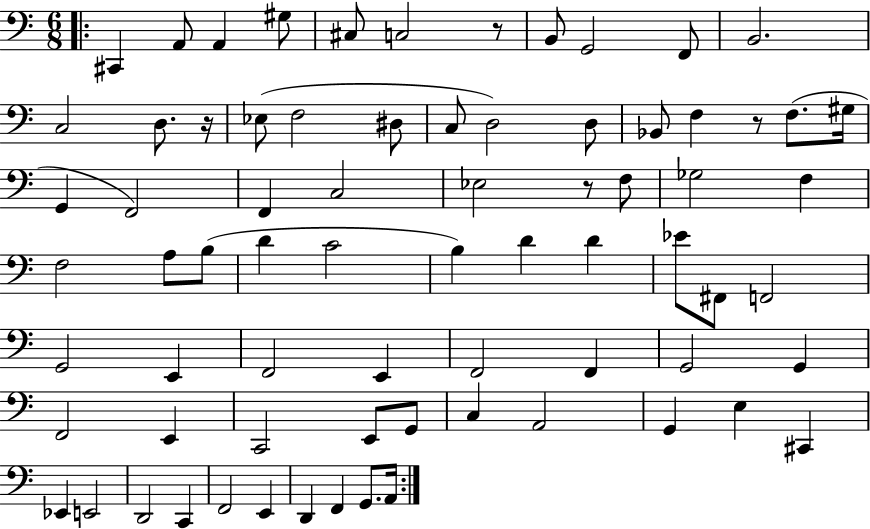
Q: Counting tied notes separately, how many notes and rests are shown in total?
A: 73